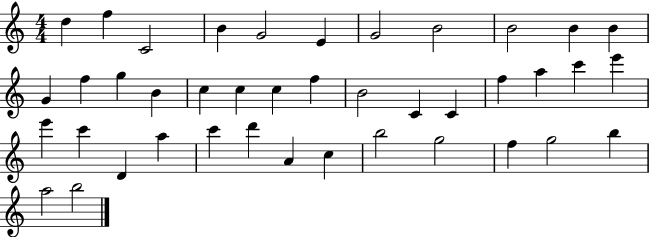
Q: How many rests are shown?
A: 0